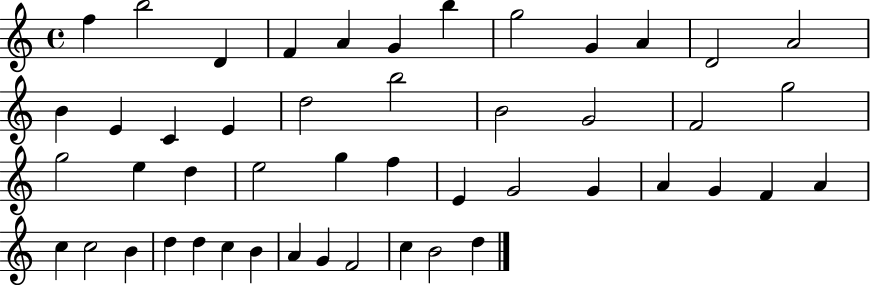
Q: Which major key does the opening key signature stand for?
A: C major